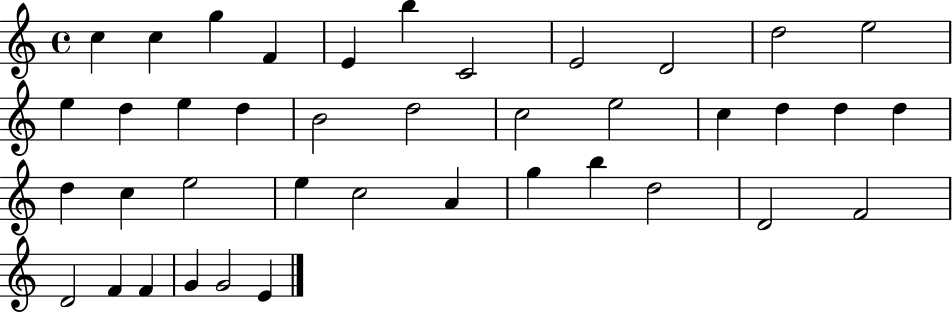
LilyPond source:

{
  \clef treble
  \time 4/4
  \defaultTimeSignature
  \key c \major
  c''4 c''4 g''4 f'4 | e'4 b''4 c'2 | e'2 d'2 | d''2 e''2 | \break e''4 d''4 e''4 d''4 | b'2 d''2 | c''2 e''2 | c''4 d''4 d''4 d''4 | \break d''4 c''4 e''2 | e''4 c''2 a'4 | g''4 b''4 d''2 | d'2 f'2 | \break d'2 f'4 f'4 | g'4 g'2 e'4 | \bar "|."
}